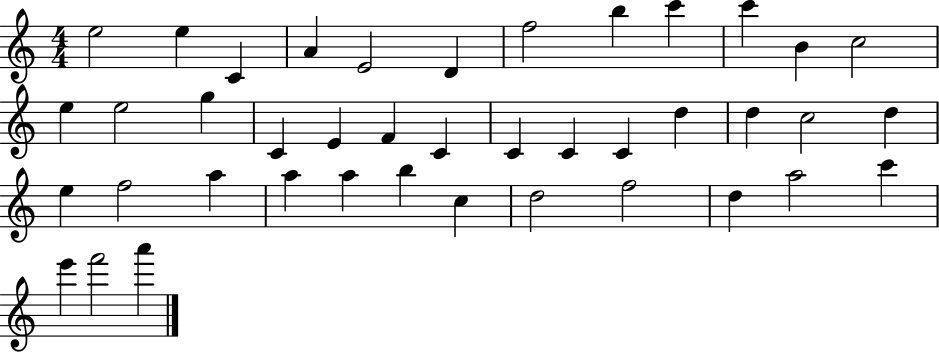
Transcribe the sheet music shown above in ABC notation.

X:1
T:
M:4/4
L:1/8
K:C
e4 e2 C2 | A2 E4 D2 | f4 b2 c'2 | c'2 B2 c4 |
e2 e4 g2 | C2 E2 F2 C2 | C2 C2 C2 d2 | d2 c4 d2 |
e2 f4 a2 | a2 a2 b2 c2 | d4 f4 | d2 a4 c'2 |
e'2 f'4 a'2 |]